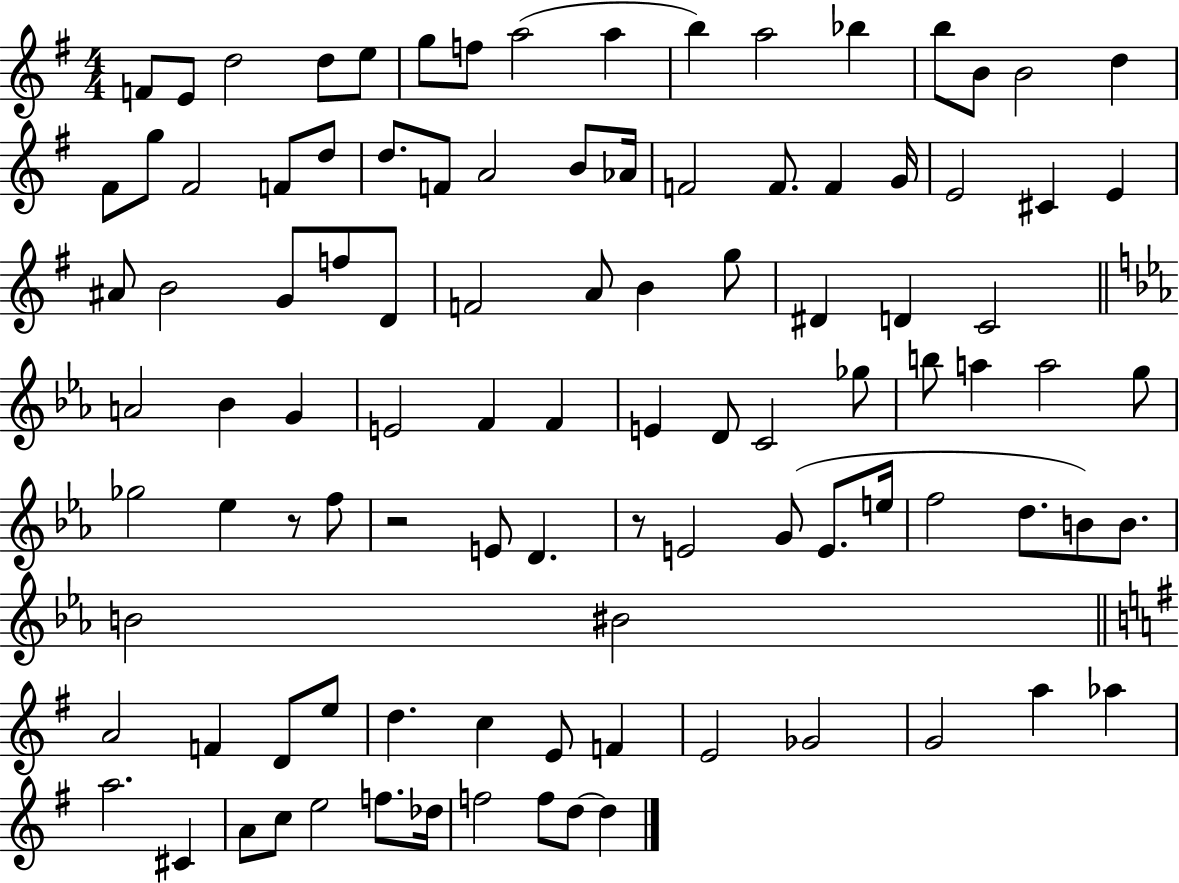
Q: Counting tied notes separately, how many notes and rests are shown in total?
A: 101